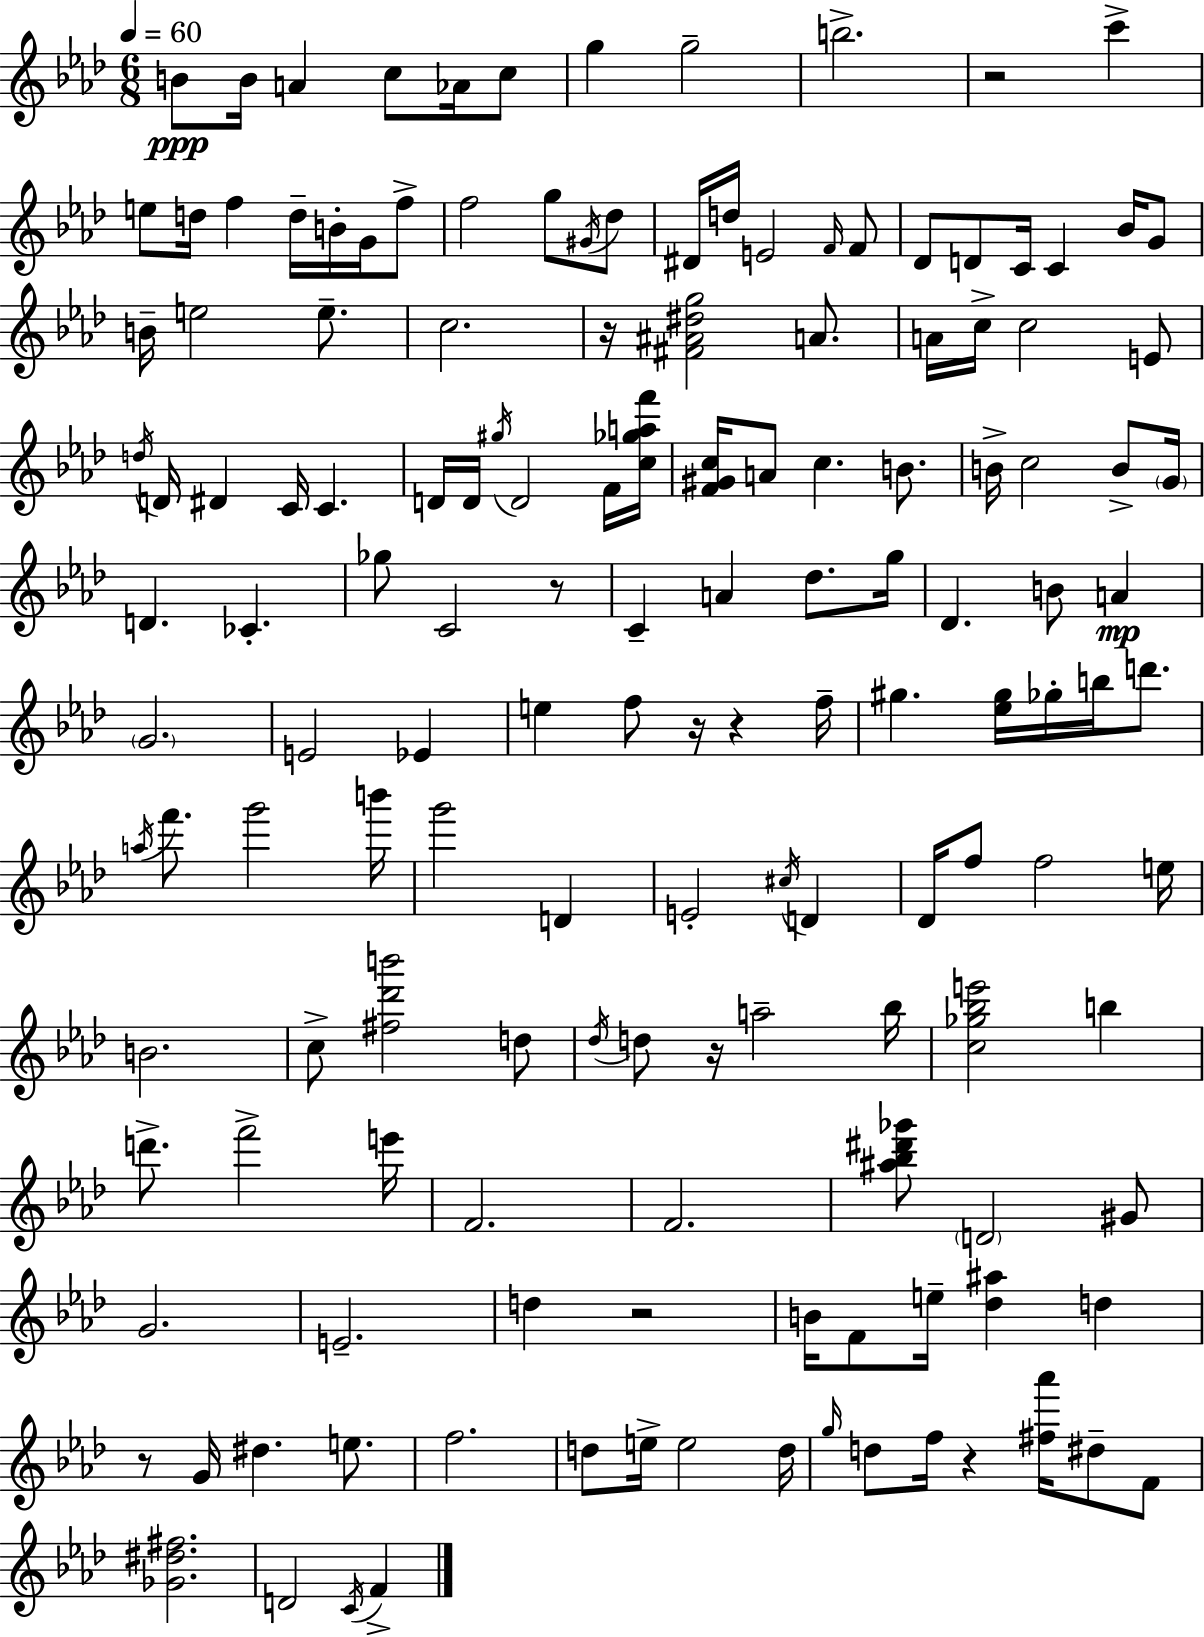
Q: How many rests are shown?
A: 9